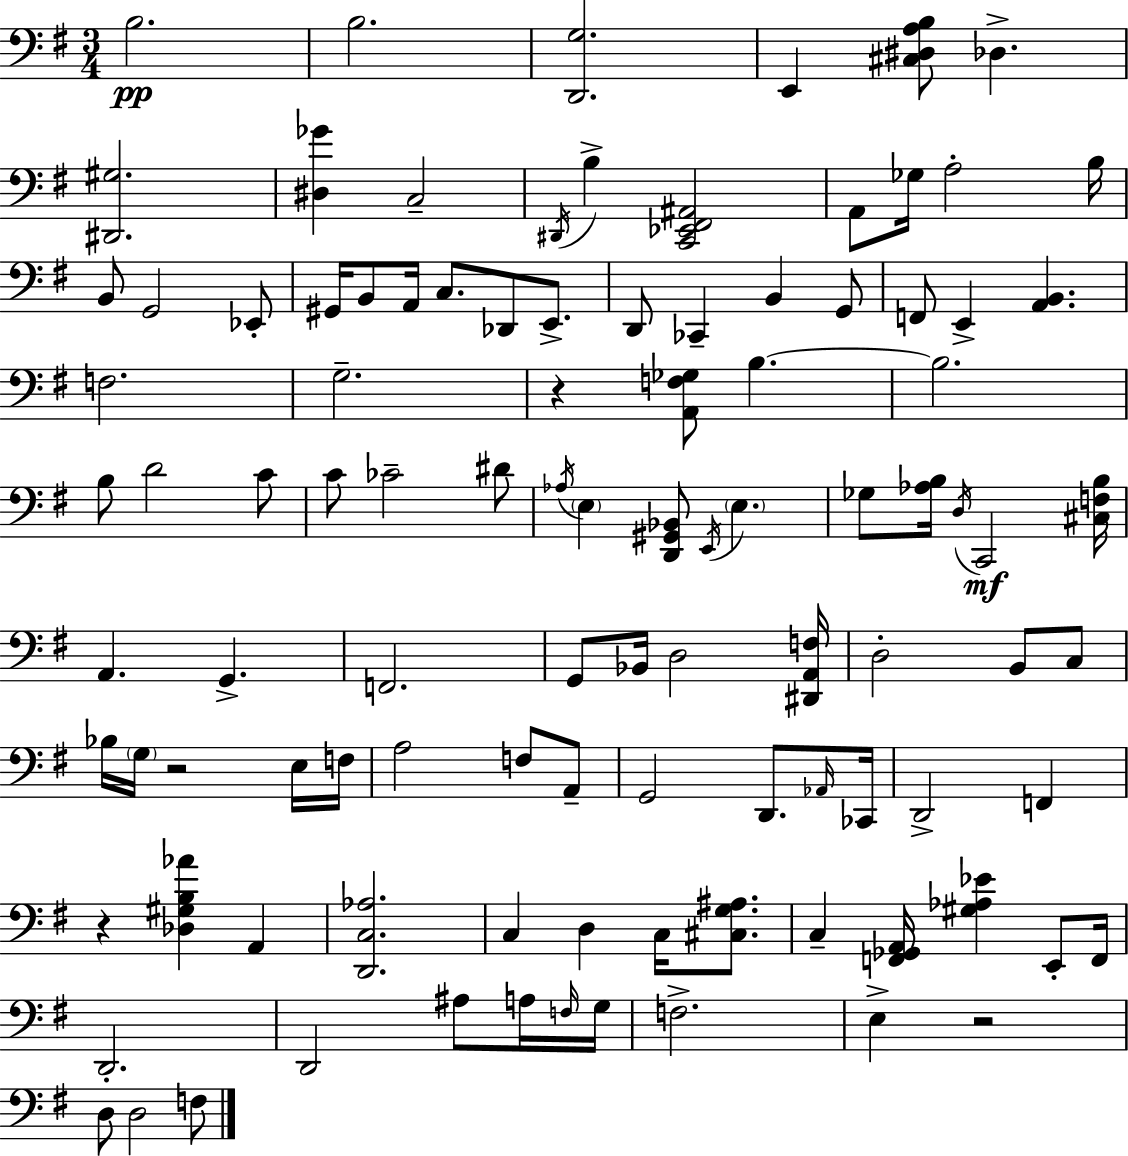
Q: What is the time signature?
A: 3/4